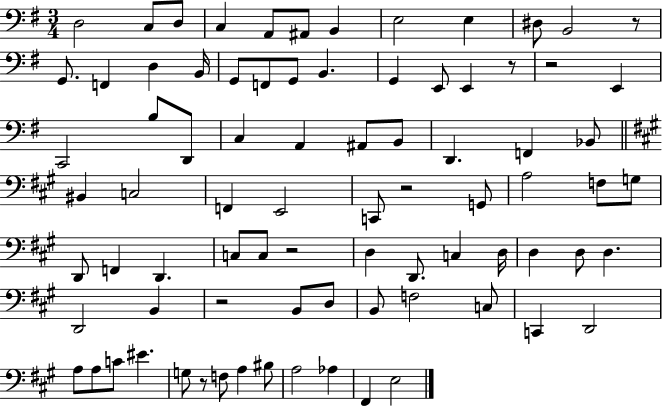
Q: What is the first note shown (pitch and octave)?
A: D3